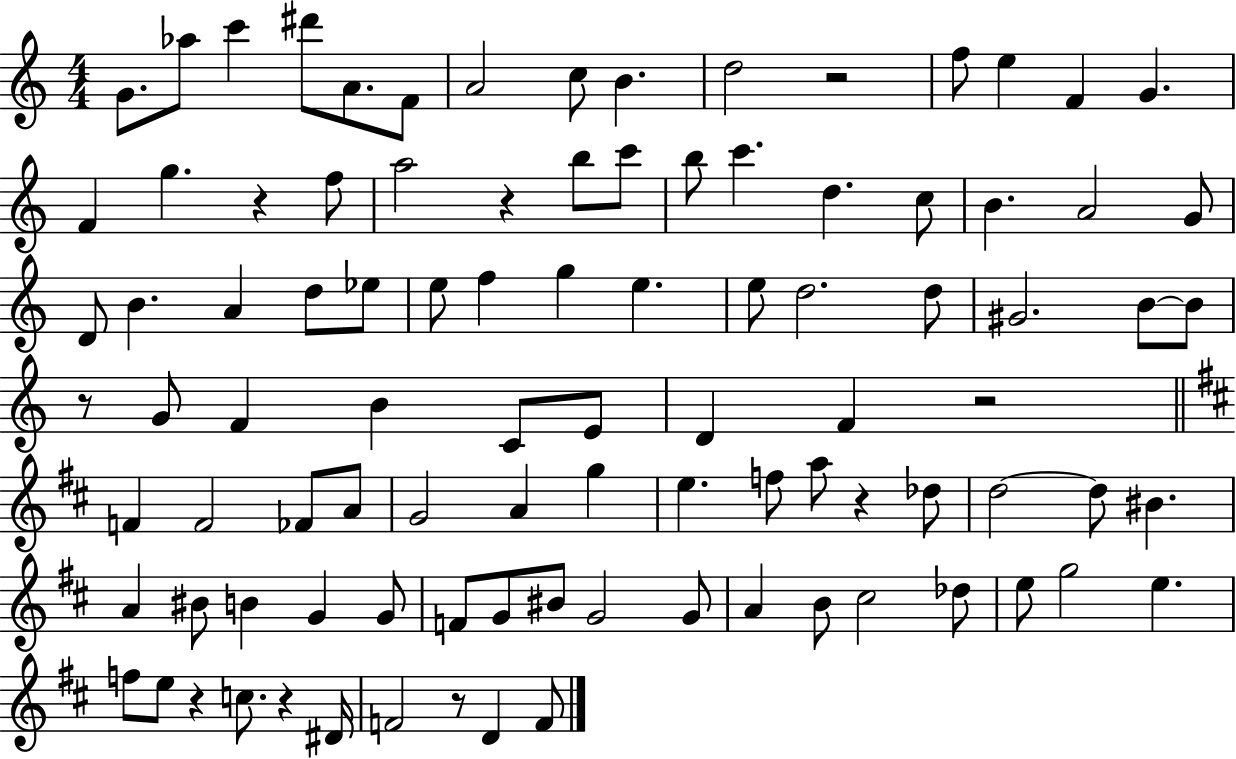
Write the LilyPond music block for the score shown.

{
  \clef treble
  \numericTimeSignature
  \time 4/4
  \key c \major
  g'8. aes''8 c'''4 dis'''8 a'8. f'8 | a'2 c''8 b'4. | d''2 r2 | f''8 e''4 f'4 g'4. | \break f'4 g''4. r4 f''8 | a''2 r4 b''8 c'''8 | b''8 c'''4. d''4. c''8 | b'4. a'2 g'8 | \break d'8 b'4. a'4 d''8 ees''8 | e''8 f''4 g''4 e''4. | e''8 d''2. d''8 | gis'2. b'8~ b'8 | \break r8 g'8 f'4 b'4 c'8 e'8 | d'4 f'4 r2 | \bar "||" \break \key d \major f'4 f'2 fes'8 a'8 | g'2 a'4 g''4 | e''4. f''8 a''8 r4 des''8 | d''2~ d''8 bis'4. | \break a'4 bis'8 b'4 g'4 g'8 | f'8 g'8 bis'8 g'2 g'8 | a'4 b'8 cis''2 des''8 | e''8 g''2 e''4. | \break f''8 e''8 r4 c''8. r4 dis'16 | f'2 r8 d'4 f'8 | \bar "|."
}